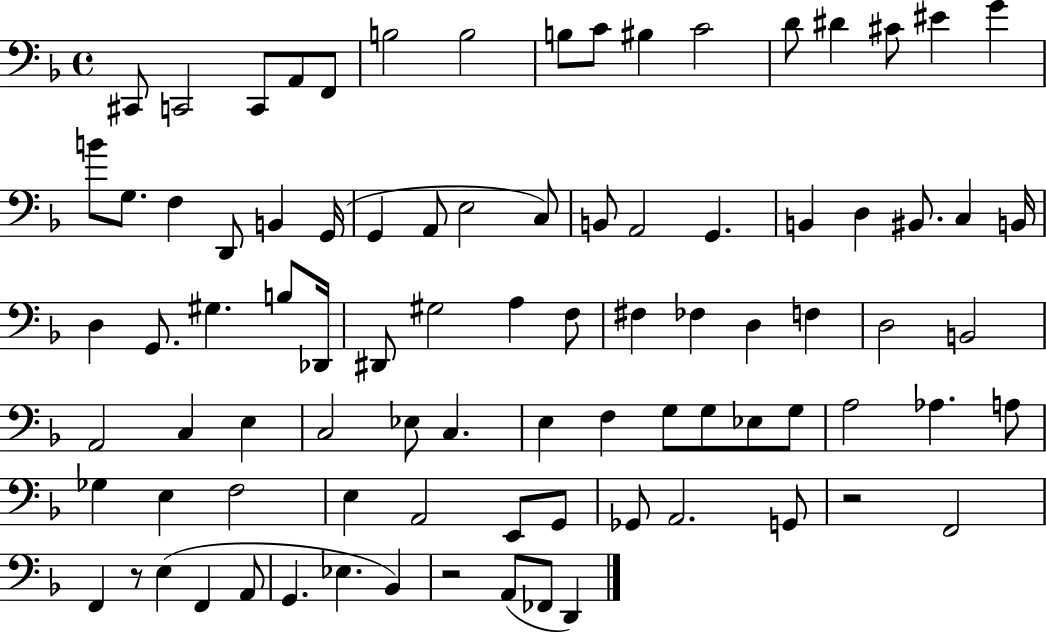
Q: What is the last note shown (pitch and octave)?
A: D2